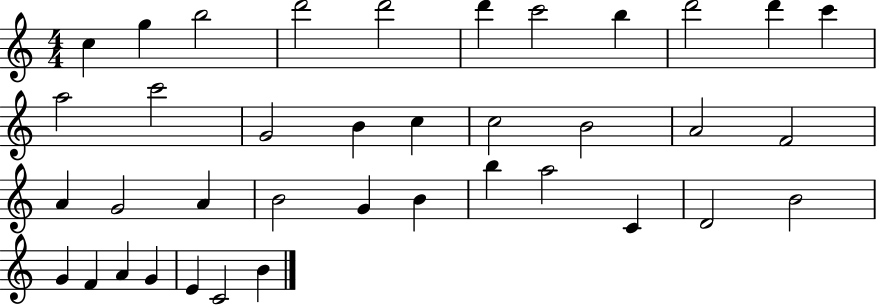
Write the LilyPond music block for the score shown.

{
  \clef treble
  \numericTimeSignature
  \time 4/4
  \key c \major
  c''4 g''4 b''2 | d'''2 d'''2 | d'''4 c'''2 b''4 | d'''2 d'''4 c'''4 | \break a''2 c'''2 | g'2 b'4 c''4 | c''2 b'2 | a'2 f'2 | \break a'4 g'2 a'4 | b'2 g'4 b'4 | b''4 a''2 c'4 | d'2 b'2 | \break g'4 f'4 a'4 g'4 | e'4 c'2 b'4 | \bar "|."
}